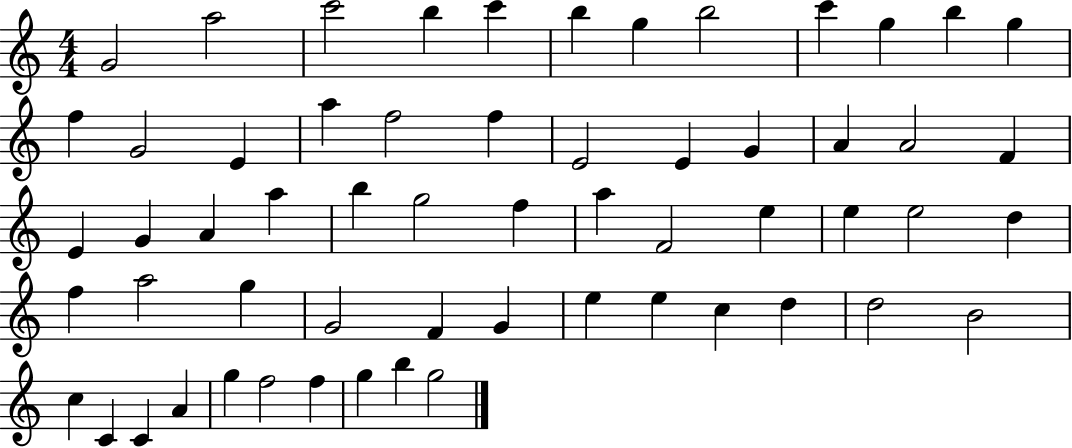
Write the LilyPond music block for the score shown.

{
  \clef treble
  \numericTimeSignature
  \time 4/4
  \key c \major
  g'2 a''2 | c'''2 b''4 c'''4 | b''4 g''4 b''2 | c'''4 g''4 b''4 g''4 | \break f''4 g'2 e'4 | a''4 f''2 f''4 | e'2 e'4 g'4 | a'4 a'2 f'4 | \break e'4 g'4 a'4 a''4 | b''4 g''2 f''4 | a''4 f'2 e''4 | e''4 e''2 d''4 | \break f''4 a''2 g''4 | g'2 f'4 g'4 | e''4 e''4 c''4 d''4 | d''2 b'2 | \break c''4 c'4 c'4 a'4 | g''4 f''2 f''4 | g''4 b''4 g''2 | \bar "|."
}